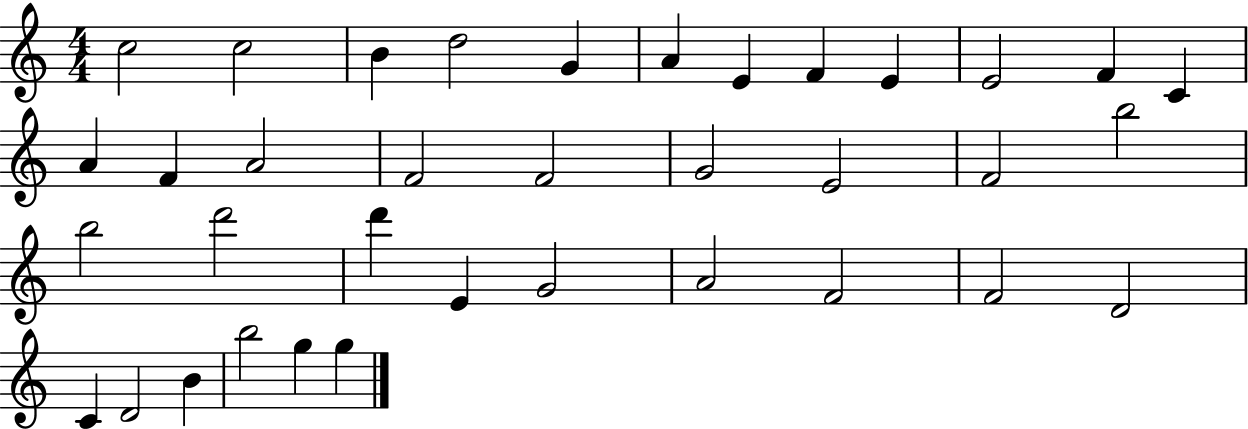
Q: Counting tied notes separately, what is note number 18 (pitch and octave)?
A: G4